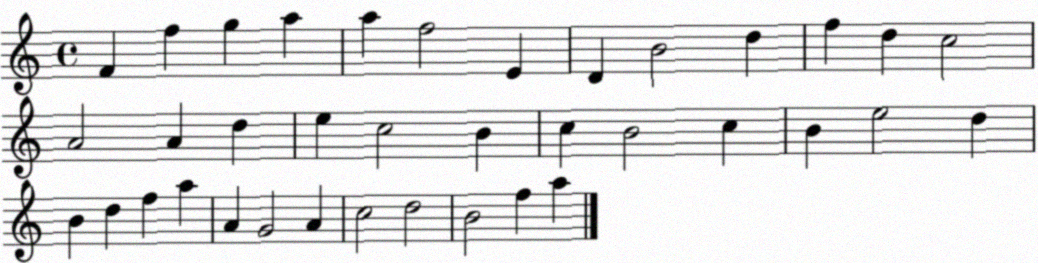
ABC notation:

X:1
T:
M:C
L:1/8
K:C
F2 f2 g2 a2 | a2 f4 E2 | D2 B4 d2 | f2 d2 c4 |
A4 A2 d2 | e2 c4 B2 | c2 B4 c2 | B2 e4 d2 |
B2 d2 f2 a2 | A2 G4 A2 | c4 d4 | B4 f2 a2 |]